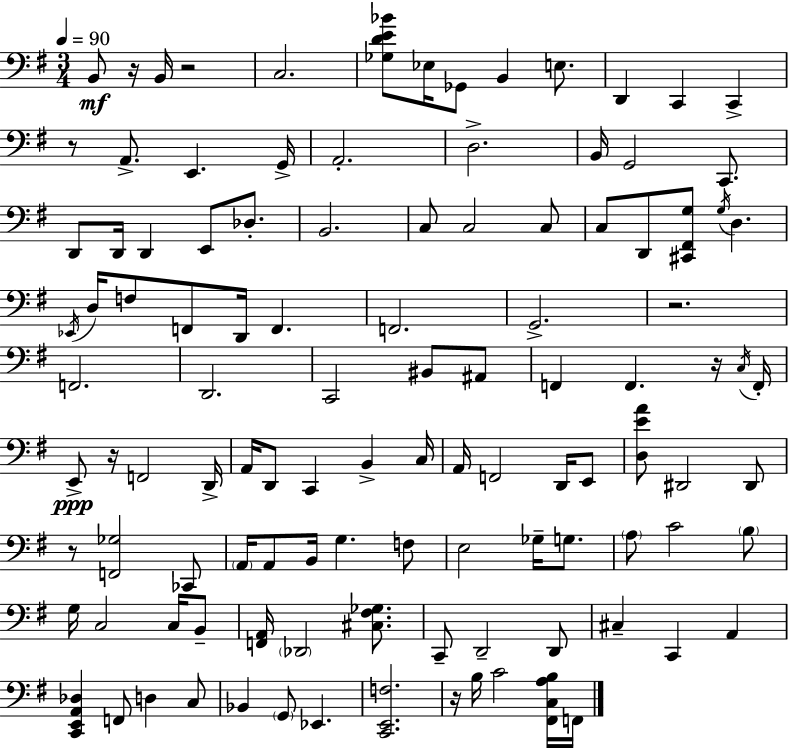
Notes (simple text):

B2/e R/s B2/s R/h C3/h. [Gb3,D4,E4,Bb4]/e Eb3/s Gb2/e B2/q E3/e. D2/q C2/q C2/q R/e A2/e. E2/q. G2/s A2/h. D3/h. B2/s G2/h C2/e. D2/e D2/s D2/q E2/e Db3/e. B2/h. C3/e C3/h C3/e C3/e D2/e [C#2,F#2,G3]/e {G3/s} D3/q. {Eb2/s} D3/s F3/e F2/e D2/s F2/q. F2/h. G2/h. R/h. F2/h. D2/h. C2/h B#2/e A#2/e F2/q F2/q. R/s {C3/s} F2/s E2/e R/s F2/h D2/s A2/s D2/e C2/q B2/q C3/s A2/s F2/h D2/s E2/e [D3,E4,A4]/e D#2/h D#2/e R/e [F2,Gb3]/h Cb2/e A2/s A2/e B2/s G3/q. F3/e E3/h Gb3/s G3/e. A3/e C4/h B3/e G3/s C3/h C3/s B2/e [F2,A2]/s Db2/h [C#3,F#3,Gb3]/e. C2/e D2/h D2/e C#3/q C2/q A2/q [C2,E2,A2,Db3]/q F2/e D3/q C3/e Bb2/q G2/e Eb2/q. [C2,E2,F3]/h. R/s B3/s C4/h [F#2,C3,A3,B3]/s F2/s